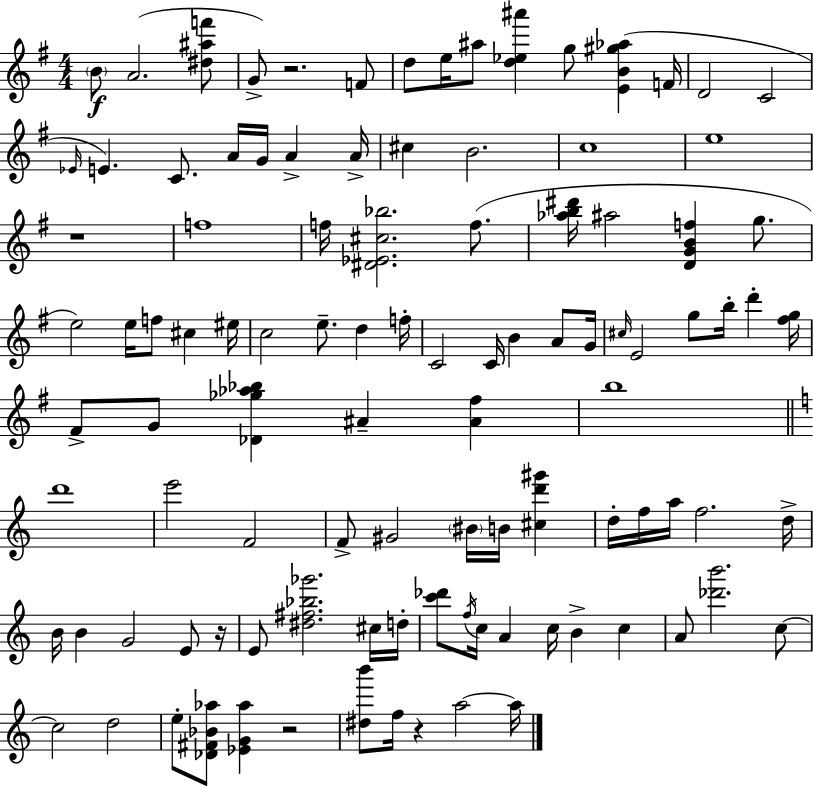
{
  \clef treble
  \numericTimeSignature
  \time 4/4
  \key e \minor
  \parenthesize b'8\f a'2.( <dis'' ais'' f'''>8 | g'8->) r2. f'8 | d''8 e''16 ais''8 <d'' ees'' ais'''>4 g''8 <e' b' gis'' aes''>4( f'16 | d'2 c'2 | \break \grace { ees'16 }) e'4. c'8. a'16 g'16 a'4-> a'16-> | cis''4 b'2. | c''1 | e''1 | \break r1 | f''1 | f''16 <dis' ees' cis'' bes''>2. f''8.( | <aes'' b'' dis'''>16 ais''2 <d' g' b' f''>4 g''8. | \break e''2) e''16 f''8 cis''4 eis''16 | c''2 e''8.-- d''4 f''16-. | c'2 c'16 b'4 a'8 g'16 | \grace { cis''16 } e'2 g''8 b''16-. d'''4-. <fis'' g''>16 | \break fis'8-> g'8 <des' ges'' aes'' bes''>4 ais'4-- <ais' fis''>4 | b''1 | \bar "||" \break \key c \major d'''1 | e'''2 f'2 | f'8-> gis'2 \parenthesize bis'16 b'16 <cis'' d''' gis'''>4 | d''16-. f''16 a''16 f''2. d''16-> | \break b'16 b'4 g'2 e'8 r16 | e'8 <dis'' fis'' bes'' ges'''>2. cis''16 d''16-. | <c''' des'''>8 \acciaccatura { f''16 } c''16 a'4 c''16 b'4-> c''4 | a'8 <des''' b'''>2. c''8~ | \break c''2 d''2 | e''8-. <des' fis' bes' aes''>8 <ees' g' aes''>4 r2 | <dis'' b'''>8 f''16 r4 a''2~ a''16 | \bar "|."
}